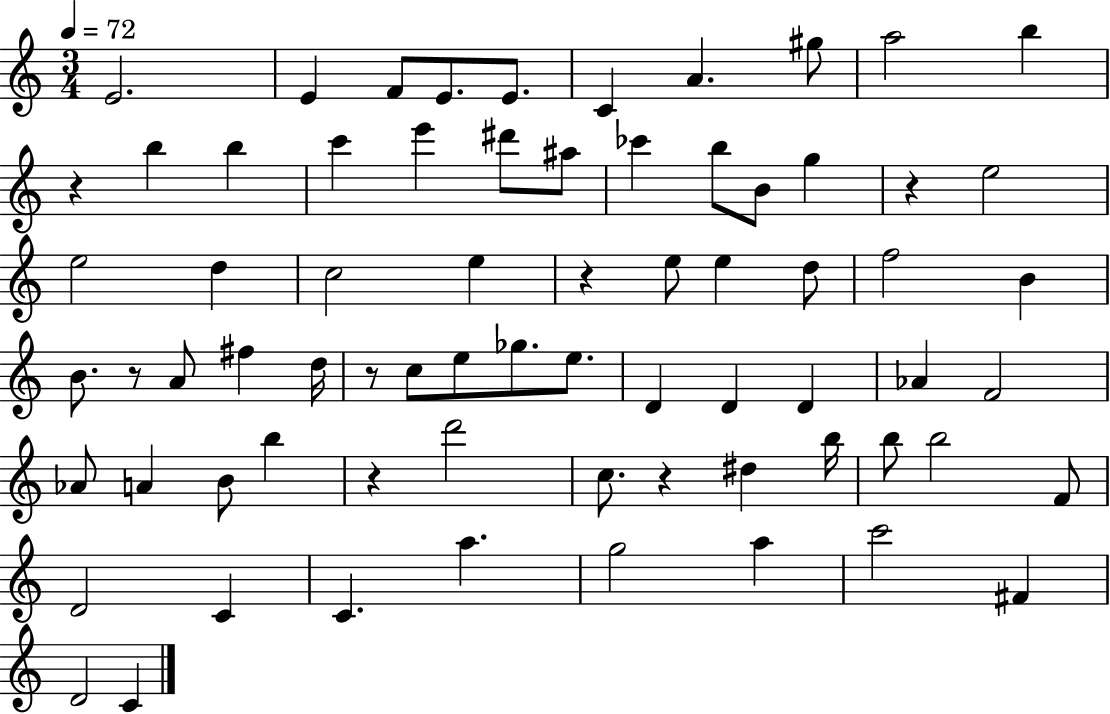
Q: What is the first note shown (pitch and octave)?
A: E4